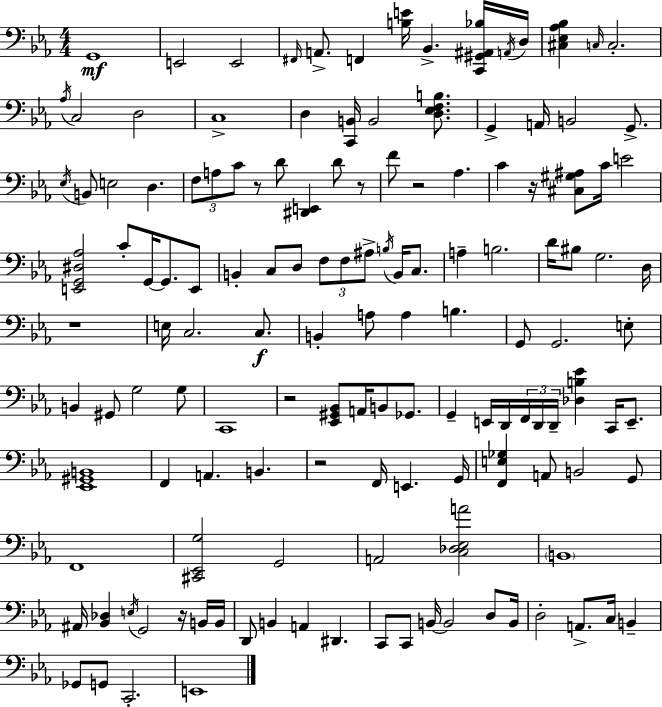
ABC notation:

X:1
T:
M:4/4
L:1/8
K:Cm clef=bass
!mf!G,,8 | =E,,4 =E,,4 | {^F,,/2} !accent!=A,,3/2 =F,,2 [=B,=E]/2 !accent!_B,,3 [C,,^G,,^A,,_B,]/2 {/=A,,/2} D,/2 | [^C,E,A,B,]2 {=C,/2} .=C,6 |
{/A,/2} C,4 D,4 | !accent!C,8 | D,2 [C,,=B,,]/2 =B,,4 [D,E,F,=B,]3/2 | !accent!G,,2 =A,,/2 =B,,4 !accent!G,,3/2 |
{/E,/2} =B,, =E,4 D,3 | (3F, =A, C z D [^D,,=E,,]2 =D z | F z4 A,3 | C2 z/2 [^C,^G,^A,] =C/2 =E4 |
[=E,,G,,^D,A,]4 .C G,,/2- G,,3/2 =E,, | .=B,,2 C, D, (3F, F, !accent!^A, {/=B,/2} =B,,/2 C,3/2 | !tenuto!=A,2 =B,6 | D/2 ^B, G,6 D,/2 |
z8 | =E,/2 C,6 !f!C,3/2 | .=B,,2 =A, =A,2 =B,3 | G,, G,,6 .=E, |
=B,,2 ^G,, =G,4 =G, | C,,8 | z4 [E,,^G,,B,,] =A,,/2 =B,, _G,,3/2 | !tenuto!G,,2 =E,,/2 D,,/2 (3F,,/2 D,,/2 !tenuto!D,,/2 [_D,=B,_E]2 C,,/2 !tenuto!=E,,3/2 |
[E,,^G,,=B,,]8 | F,,2 =A,,3 =B,,3 | z4 F,,/2 =E,,3 G,,/2 | [F,,=E,_G,]2 =A,, =B,,4 =G,, |
F,,8 | [^C,,E,,G,]4 G,,4 | =A,,4 [C,_D,E,=A]4 | =B,,8 |
^A,,/2 [B,,_D,]2 {/=E,/2} G,,4 z/2 =B,,/2 =B,,/2 | D,, =B,,2 =A,,2 ^D,,3 | C,, C,, =B,,/2- =B,,4 D, =B,,/2 | .D,4 !accent!=A,,3/2 C,/2 !tenuto!=B,,2 |
_G,, =G,, .C,,6 | =E,,8 |]